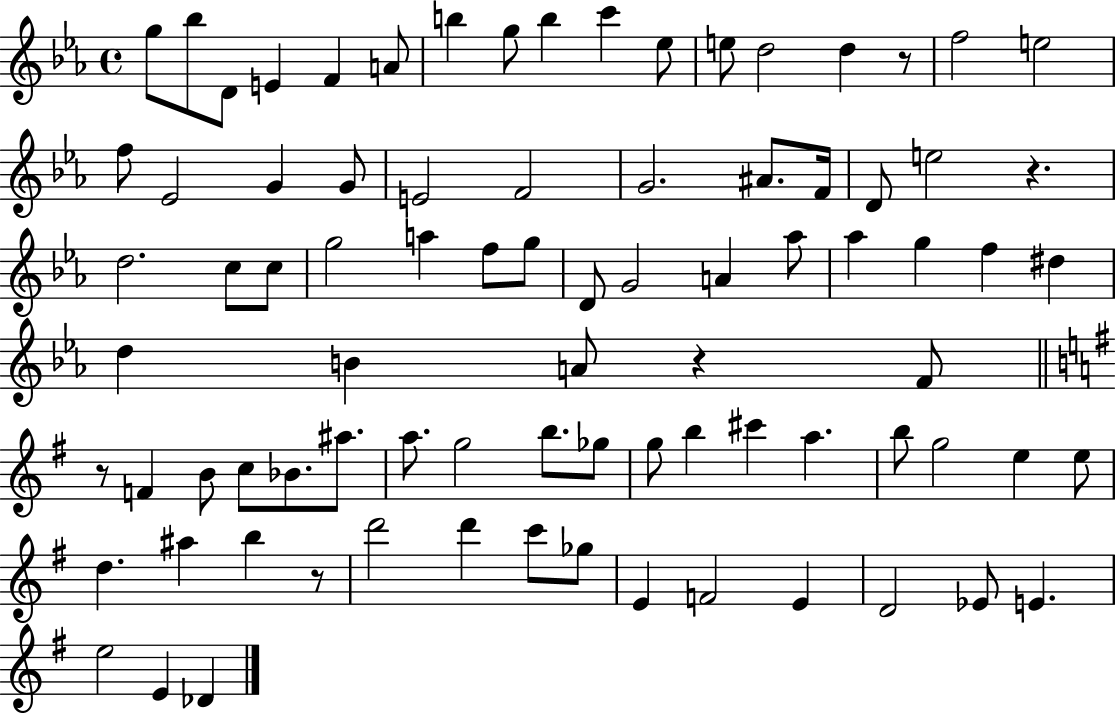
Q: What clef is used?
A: treble